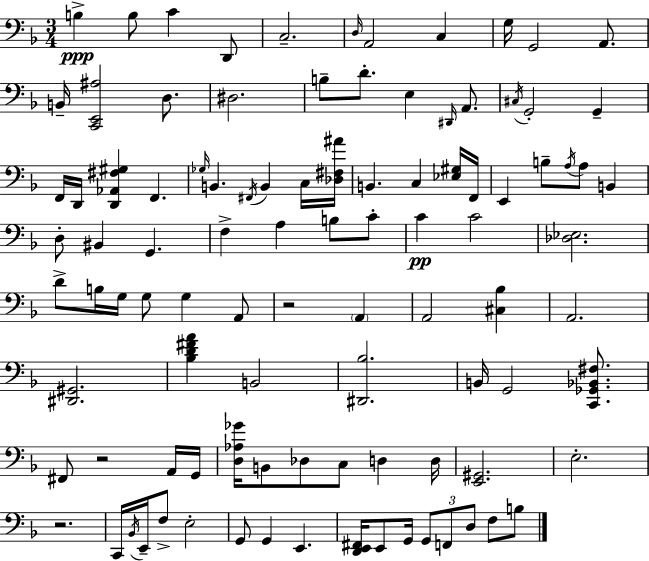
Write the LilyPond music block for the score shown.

{
  \clef bass
  \numericTimeSignature
  \time 3/4
  \key f \major
  b4->\ppp b8 c'4 d,8 | c2.-- | \grace { d16 } a,2 c4 | g16 g,2 a,8. | \break b,16-- <c, e, ais>2 d8. | dis2. | b8-- d'8.-. e4 \grace { dis,16 } a,8. | \acciaccatura { cis16 } g,2-. g,4-- | \break f,16 d,16 <d, aes, fis gis>4 f,4. | \grace { ges16 } b,4. \acciaccatura { fis,16 } b,4 c16 <des fis ais'>16 | b,4. c4 <ees gis>16 f,16 | e,4 b8-- \acciaccatura { a16 } a8 b,4 | \break d8-. bis,4 g,4. | f4-> a4 b8 c'8-. | c'4\pp c'2 | <des ees>2. | \break d'8-> b16 g16 g8 g4 a,8 | r2 \parenthesize a,4 | a,2 <cis bes>4 | a,2. | \break <dis, gis,>2. | <bes d' fis' a'>4 b,2 | <dis, bes>2. | b,16 g,2 <c, ges, bes, fis>8. | \break fis,8 r2 a,16 g,16 | <d aes ges'>16 b,8 des8 c8 d4 d16 | <e, gis,>2. | e2.-. | \break r2. | c,16 \acciaccatura { bes,16 } e,16-- f8-> e2-. | g,8 g,4 e,4. | <d, e, fis,>16 e,8 g,16 \tuplet 3/2 { g,8 f,8 d8 } f8 b8 | \break \bar "|."
}